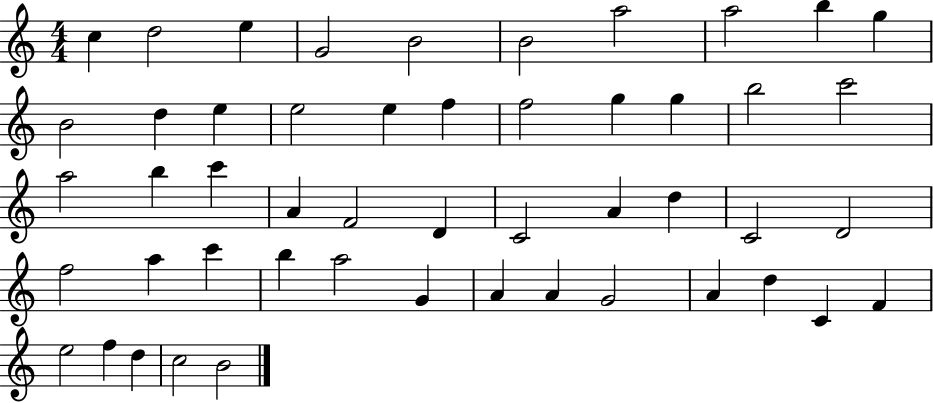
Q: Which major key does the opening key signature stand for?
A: C major